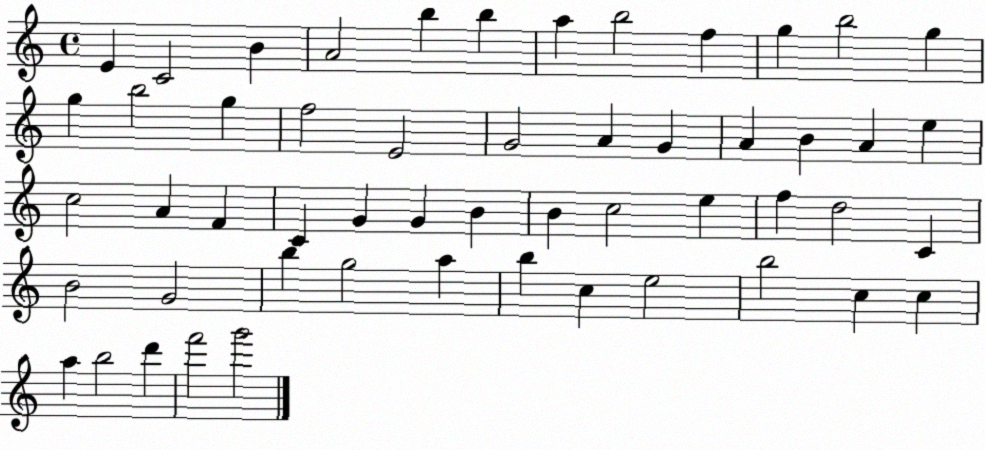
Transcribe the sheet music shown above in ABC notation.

X:1
T:
M:C
L:1/8
K:C
E2 C4 B2 | A4 b2 b2 | a2 b4 f2 | g2 b4 g2 |
g2 b4 g2 | f4 E4 | G4 A2 G2 | A2 B2 A2 e2 |
c4 A2 F2 | C2 G2 G2 B2 | B2 c4 e2 | f2 d4 C2 |
B4 G4 | b2 g4 a2 | b2 c2 e4 | b4 c2 c2 |
a2 b4 d'2 | f'4 g'4 |]